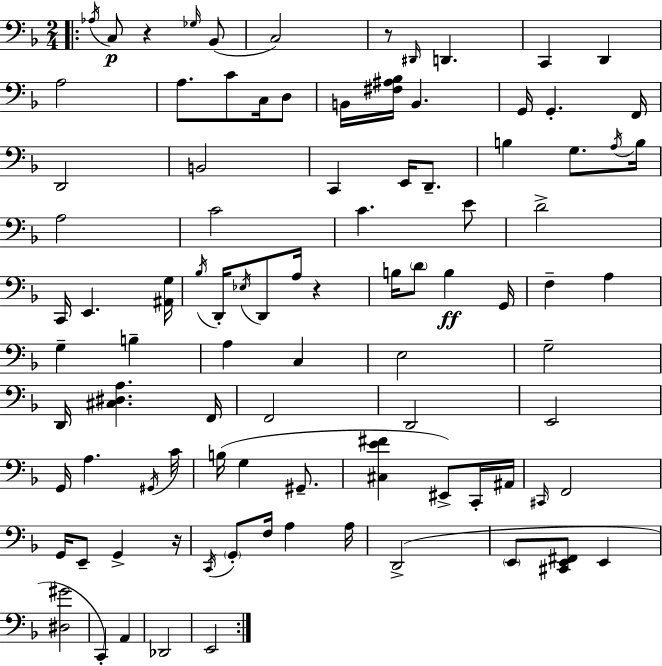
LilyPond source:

{
  \clef bass
  \numericTimeSignature
  \time 2/4
  \key d \minor
  \repeat volta 2 { \bar ".|:" \acciaccatura { aes16 }\p c8 r4 \grace { ges16 }( bes,8 | c2) | r8 \grace { dis,16 } d,4. | c,4 d,4 | \break a2 | a8. c'8 c16 d8 | b,16 <fis ais bes>16 b,4. | g,16 g,4.-. f,16 | \break d,2 | b,2 | c,4 e,16 d,8.-- | b4 g8. \acciaccatura { a16 } b16 | \break a2 | c'2 | c'4. e'8 | d'2-> | \break c,16 e,4. <ais, g>16 | \acciaccatura { bes16 } d,16-. \acciaccatura { ees16 } d,8 a16 r4 | b16 \parenthesize d'8 b4\ff g,16 | f4-- a4 | \break g4-- b4-- | a4 c4 | e2 | g2-- | \break d,16 <cis dis a>4. f,16 | f,2 | d,2 | e,2 | \break g,16 a4. \acciaccatura { gis,16 } c'16 | b16( g4 gis,8.-- | <cis e' fis'>4 eis,8->) c,16-. ais,16 | \grace { cis,16 } f,2 | \break g,16 e,8-- g,4-> r16 | \acciaccatura { c,16 } \parenthesize g,8-. f16 a4 a16 | d,2->( | \parenthesize e,8 <cis, e, fis,>8 e,4 | \break <dis gis'>2 | c,4-.) a,4 | des,2 | e,2 | \break }
}